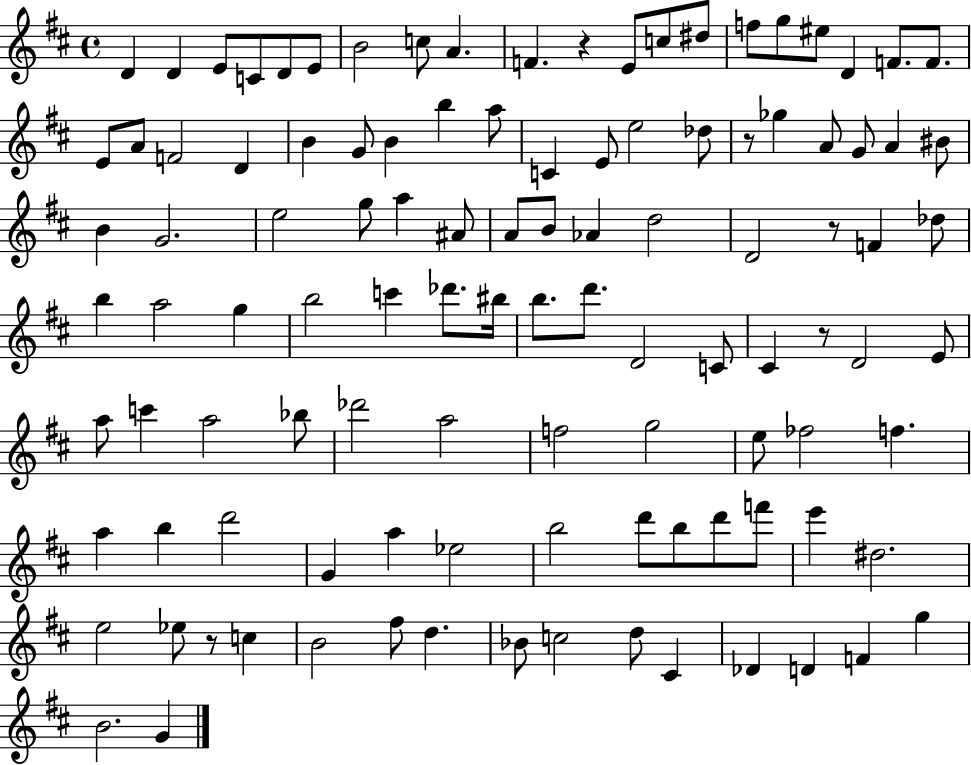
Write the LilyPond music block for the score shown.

{
  \clef treble
  \time 4/4
  \defaultTimeSignature
  \key d \major
  d'4 d'4 e'8 c'8 d'8 e'8 | b'2 c''8 a'4. | f'4. r4 e'8 c''8 dis''8 | f''8 g''8 eis''8 d'4 f'8. f'8. | \break e'8 a'8 f'2 d'4 | b'4 g'8 b'4 b''4 a''8 | c'4 e'8 e''2 des''8 | r8 ges''4 a'8 g'8 a'4 bis'8 | \break b'4 g'2. | e''2 g''8 a''4 ais'8 | a'8 b'8 aes'4 d''2 | d'2 r8 f'4 des''8 | \break b''4 a''2 g''4 | b''2 c'''4 des'''8. bis''16 | b''8. d'''8. d'2 c'8 | cis'4 r8 d'2 e'8 | \break a''8 c'''4 a''2 bes''8 | des'''2 a''2 | f''2 g''2 | e''8 fes''2 f''4. | \break a''4 b''4 d'''2 | g'4 a''4 ees''2 | b''2 d'''8 b''8 d'''8 f'''8 | e'''4 dis''2. | \break e''2 ees''8 r8 c''4 | b'2 fis''8 d''4. | bes'8 c''2 d''8 cis'4 | des'4 d'4 f'4 g''4 | \break b'2. g'4 | \bar "|."
}